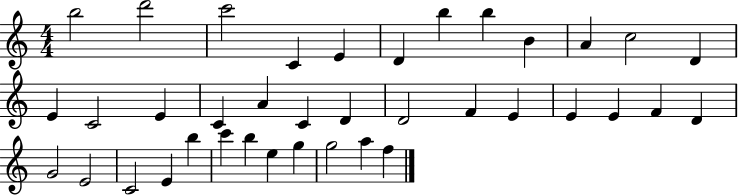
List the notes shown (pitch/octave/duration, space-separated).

B5/h D6/h C6/h C4/q E4/q D4/q B5/q B5/q B4/q A4/q C5/h D4/q E4/q C4/h E4/q C4/q A4/q C4/q D4/q D4/h F4/q E4/q E4/q E4/q F4/q D4/q G4/h E4/h C4/h E4/q B5/q C6/q B5/q E5/q G5/q G5/h A5/q F5/q